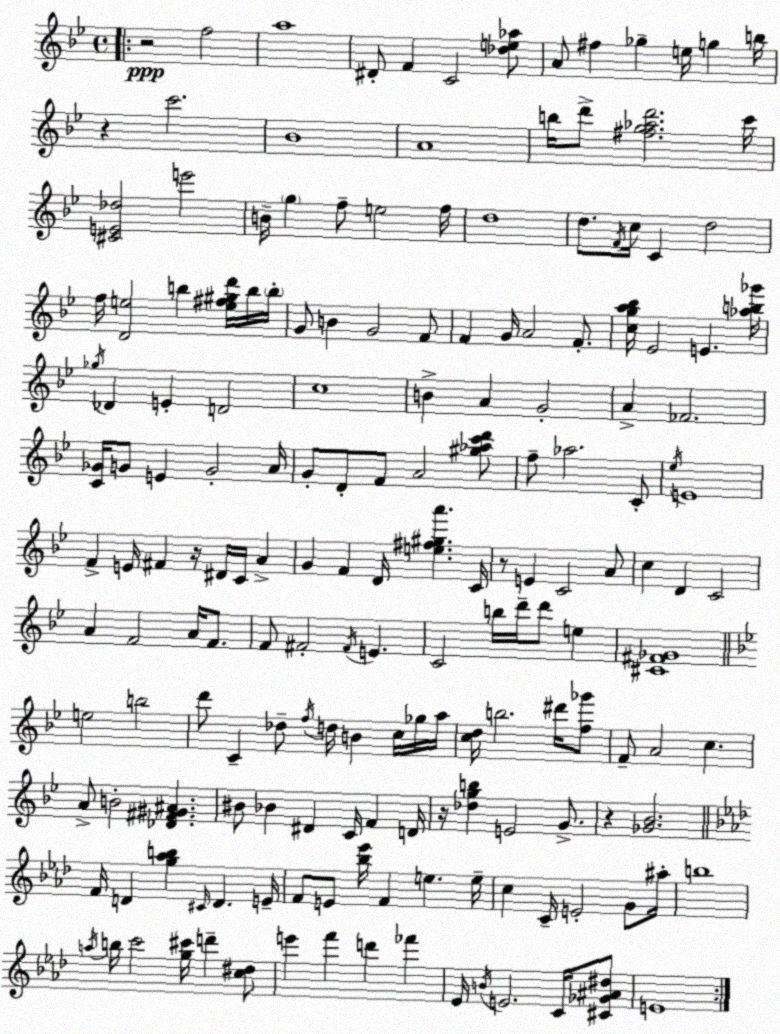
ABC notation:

X:1
T:
M:C
L:1/8
K:Gm
|: !ppp!z4 f4 | a8 | .^D F2 C4 [_d=e_a] | A ^f2 !tenuto!_g2 =e/2 =g2 =b/2 |
z2 c'6 | B8 | A8 | =b/2 !accent!d' [^fg_ad']6 c'/2 |
[^C=E_d]4 =e'4 | !tenuto!=B/2 g2 !tenuto!f =e4 f/2 | d8 | d3/2 {/F/2} c/2 C2 d4 |
f/2 [D=e]4 =b2 [=e^f^gd']/2 =b/2 .=b/2 | G =B2 G4 F | F2 G/2 A4 .F3/2 | [cgab]/2 E4 =E3 [_a=b_g']/2 |
{/_g/2} _D2 .=E2 =D4 | c8 | !accent!=B2 A2 .G4 | !accent!A2 _F6 |
[C_G]/2 =G =E2 .=G4 A/2 | .G .D F A4 [^g_ac'd'] | !tenuto!f _a6 .C | {/e/2} =E8 |
!accent!F2 =E/2 ^F2 z/2 ^D/2 C/2 !accent!A2 | G2 F2 D/2 [=e^f^ga']3 C/2 | z =E2 C4 A | c2 D2 C4 |
A2 F4 A/2 F3/2 | F .^F4 {/^F/2} =E3 | C4 =b/2 !tenuto!d'/2 d' =e2 | [^C^F_G]8 ||
K:Gm
=e4 =b4 | d' !tenuto!C2 !tenuto!_d {/f/2} =d/2 =B2 c/2 _g/2 a/2 | [cd]/2 =b6 ^d'/2 [f_g'] | !tenuto!F A4 c3 |
!accent!A .=B4 [_D^F^G^A]3 | ^B _B2 ^D2 C/2 F2 =D/2 | z/2 [_dg=b]2 =E4 !accent!G3/2 | z2 [_GB]6 ||
K:Fm
F/2 =D2 [ga=b]2 {^C/2} =D3 !tenuto!=E/2 | F =E [b_e']/2 F2 =e3 !tenuto!=e/2 | c2 !tenuto!C/2 .=E4 G .^a/2 | =b8 |
{/=a/2} =b/2 c'4 [g^c']/2 !tenuto!=d'2 [=c^d] | =e'2 f'2 =d'2 _f'2 | E/2 {/=B/2} =E6 C/2 [^C_G^A^d] | =E8 :|